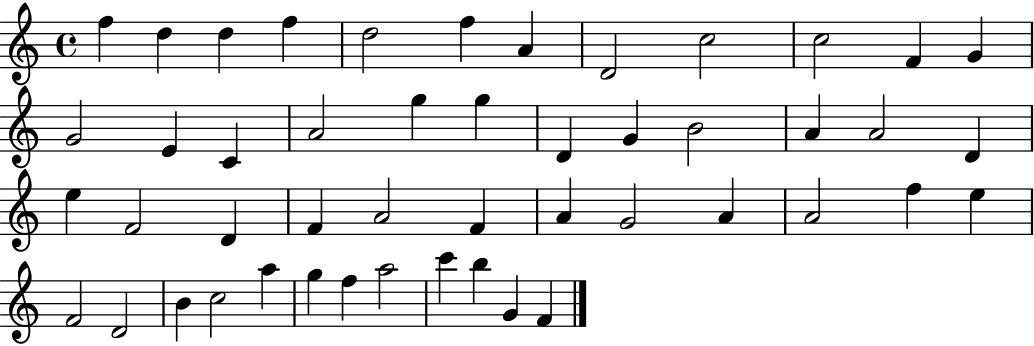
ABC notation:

X:1
T:
M:C
L:1/8
K:C
f2 d2 d2 f2 | d4 f2 A2 | D4 c4 | c4 F2 G2 |
G4 E2 C2 | A4 g2 g2 | D2 G2 B4 | A2 A4 D2 |
e2 F4 D2 | F2 A4 F2 | A2 G4 A2 | A4 f2 e2 |
F4 D4 | B2 c4 a2 | g2 f2 a4 | c'2 b2 G2 F2 |]